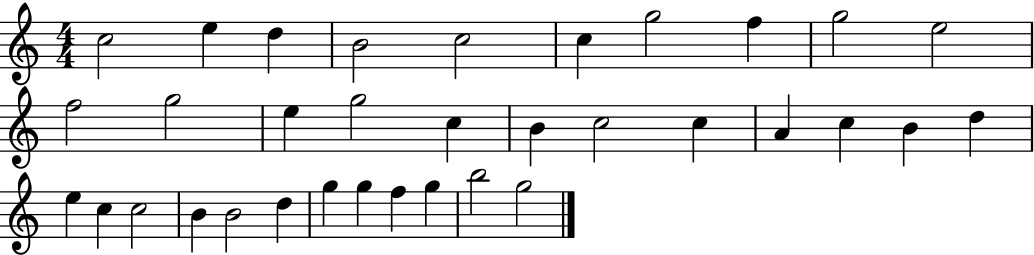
C5/h E5/q D5/q B4/h C5/h C5/q G5/h F5/q G5/h E5/h F5/h G5/h E5/q G5/h C5/q B4/q C5/h C5/q A4/q C5/q B4/q D5/q E5/q C5/q C5/h B4/q B4/h D5/q G5/q G5/q F5/q G5/q B5/h G5/h